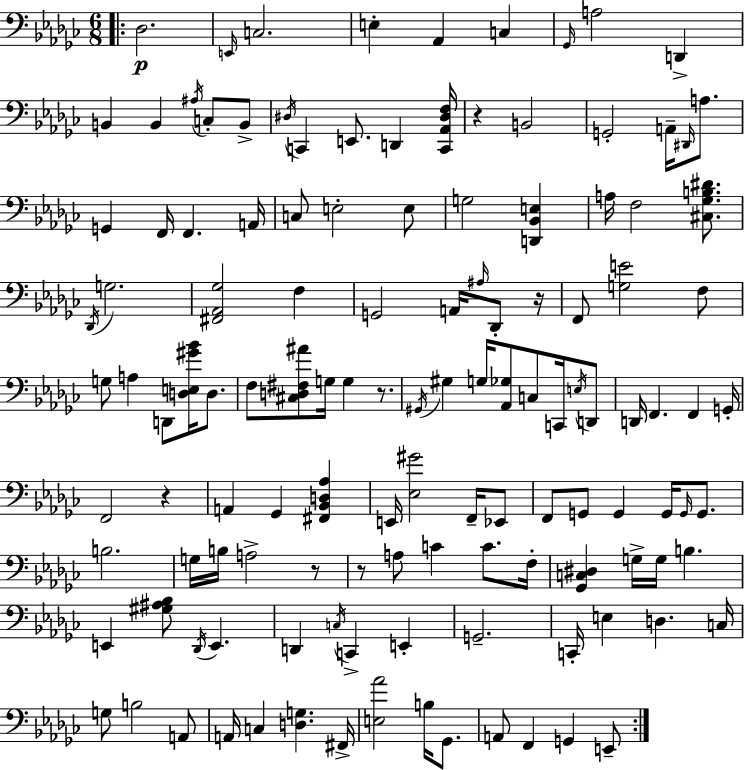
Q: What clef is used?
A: bass